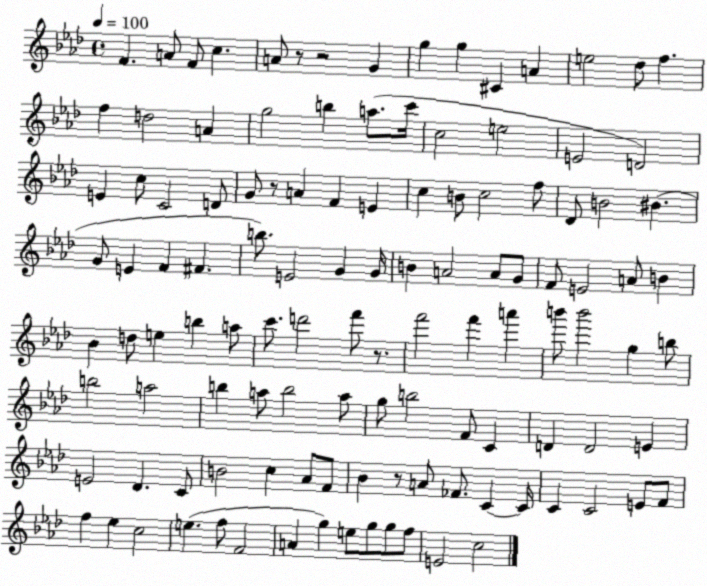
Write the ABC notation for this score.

X:1
T:
M:C
L:1/8
Q:1/4=100
K:Ab
F3 =A F c3 | =A z z4 G2 | g2 g2 ^C2 =A2 | =e4 d f3 |
f2 =d4 =A2 | g4 =b2 (=a3/2 c'/2 | c4 =e4 | =E4 =D4) |
=E2 c C4 =D | G z =A2 F2 =E2 | c2 =B c4 f | D =B4 (^B3 |
G =E2 F2 ^F3 | =b3/2) =E4 G2 G/2 | =B2 =A4 =A G | F =E4 =A =B2 |
B2 =d =e2 =b2 =a | c'3/2 =d'4 f' z3/2 | f'4 f'2 =a'2 | =b' =b'4 g2 =b |
=b4 =a4 | =b2 =a =b4 =a | g =b4 F C2 | =D2 =D4 =E2 |
=E4 D3 C | =B4 c2 A F | B2 z =A _F3/2 C2- C/2 | C2 C4 =E F |
f2 e2 c4 | (=e3 f F4 | =A2 g2) =e g g f | =E4 c4 |]